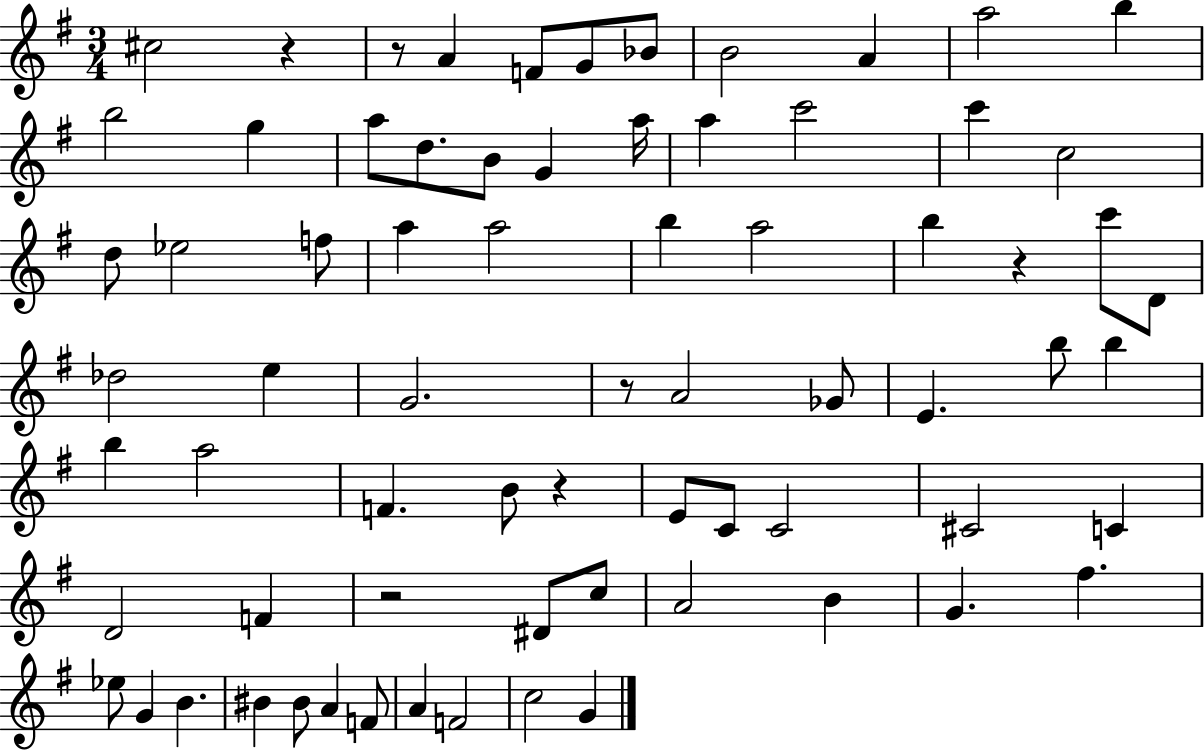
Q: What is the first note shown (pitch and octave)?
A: C#5